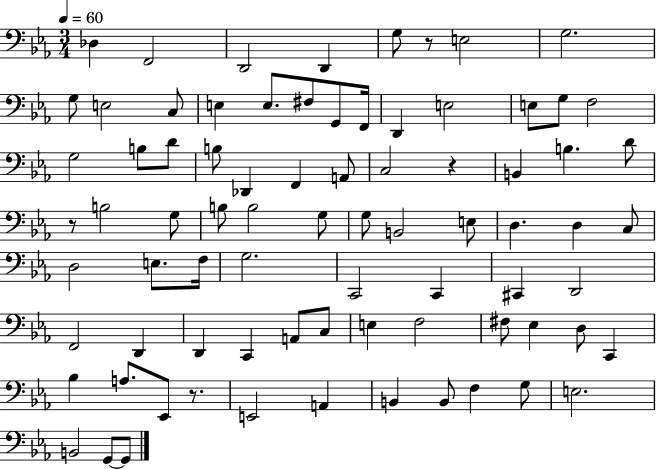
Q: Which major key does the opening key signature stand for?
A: Eb major